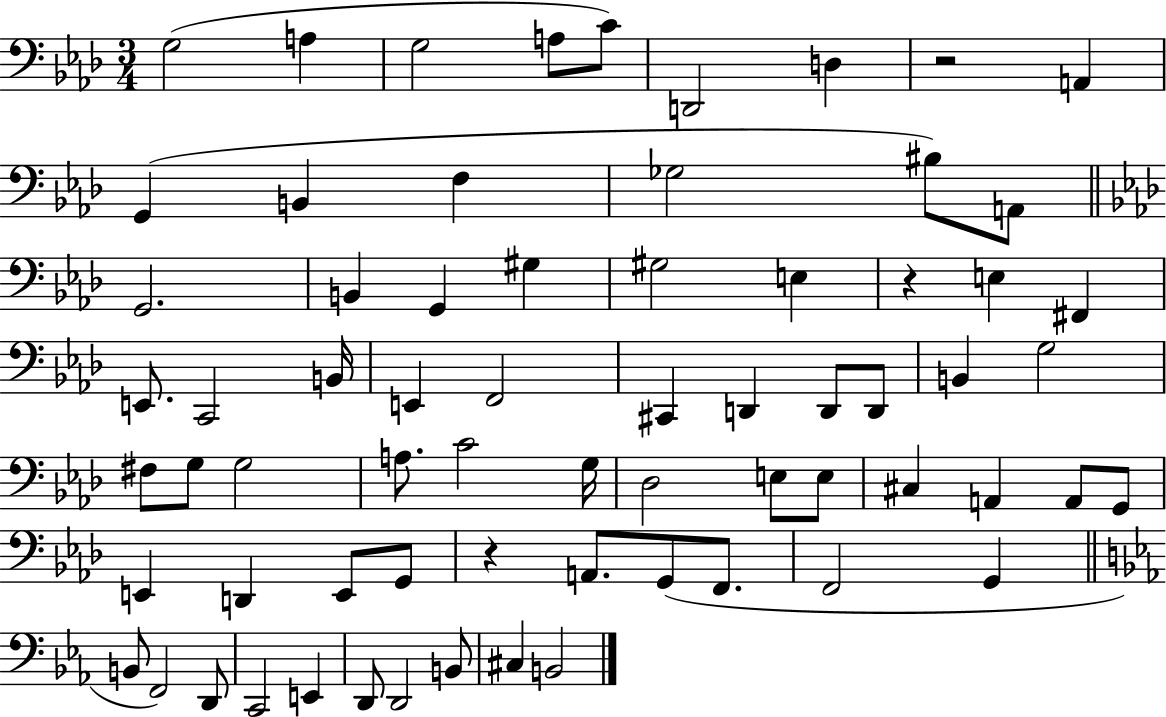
{
  \clef bass
  \numericTimeSignature
  \time 3/4
  \key aes \major
  g2( a4 | g2 a8 c'8) | d,2 d4 | r2 a,4 | \break g,4( b,4 f4 | ges2 bis8) a,8 | \bar "||" \break \key aes \major g,2. | b,4 g,4 gis4 | gis2 e4 | r4 e4 fis,4 | \break e,8. c,2 b,16 | e,4 f,2 | cis,4 d,4 d,8 d,8 | b,4 g2 | \break fis8 g8 g2 | a8. c'2 g16 | des2 e8 e8 | cis4 a,4 a,8 g,8 | \break e,4 d,4 e,8 g,8 | r4 a,8. g,8( f,8. | f,2 g,4 | \bar "||" \break \key c \minor b,8 f,2) d,8 | c,2 e,4 | d,8 d,2 b,8 | cis4 b,2 | \break \bar "|."
}